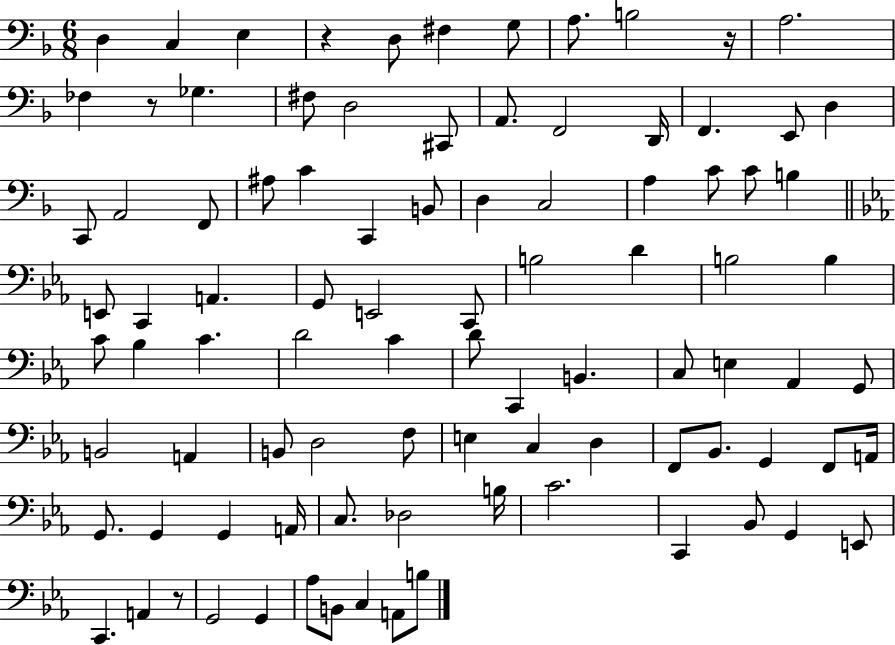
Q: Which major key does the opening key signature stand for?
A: F major